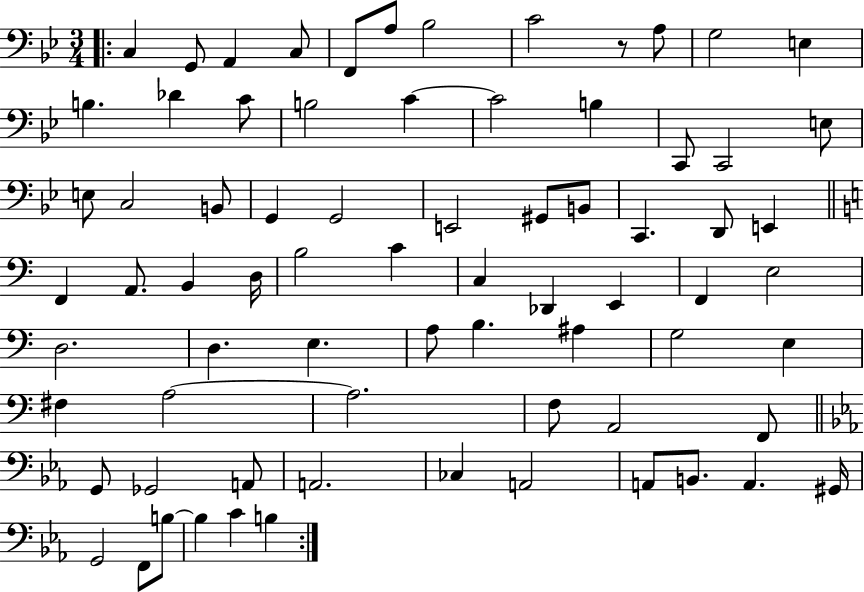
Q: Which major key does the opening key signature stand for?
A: Bb major